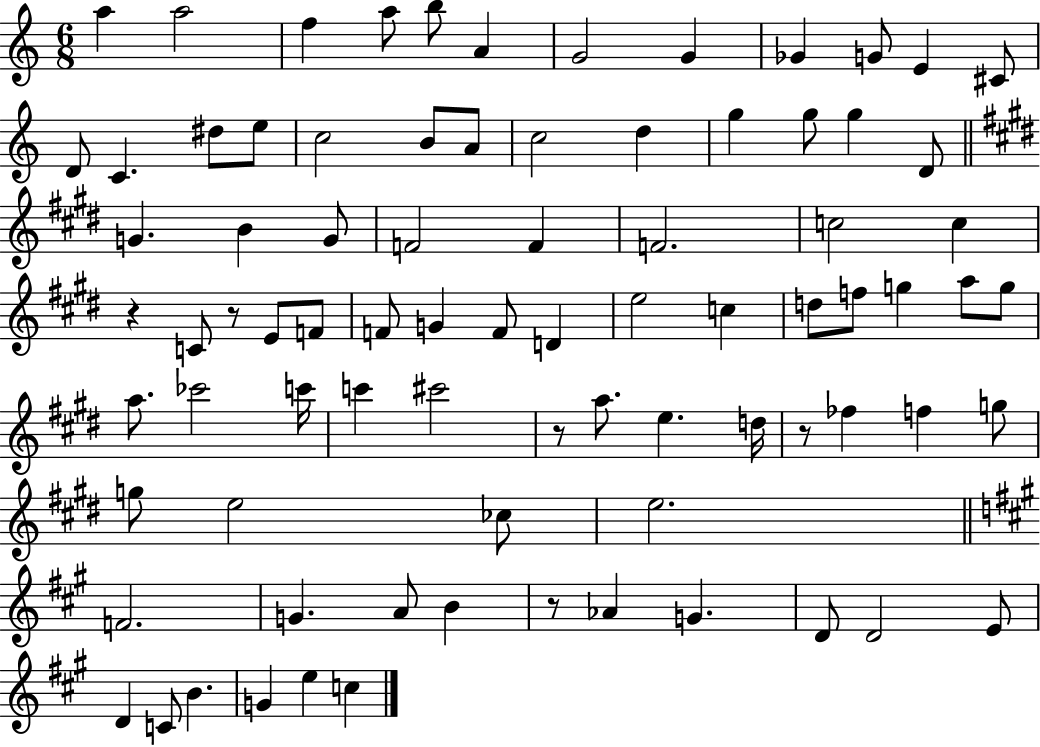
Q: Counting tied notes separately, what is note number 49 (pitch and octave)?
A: Cb6